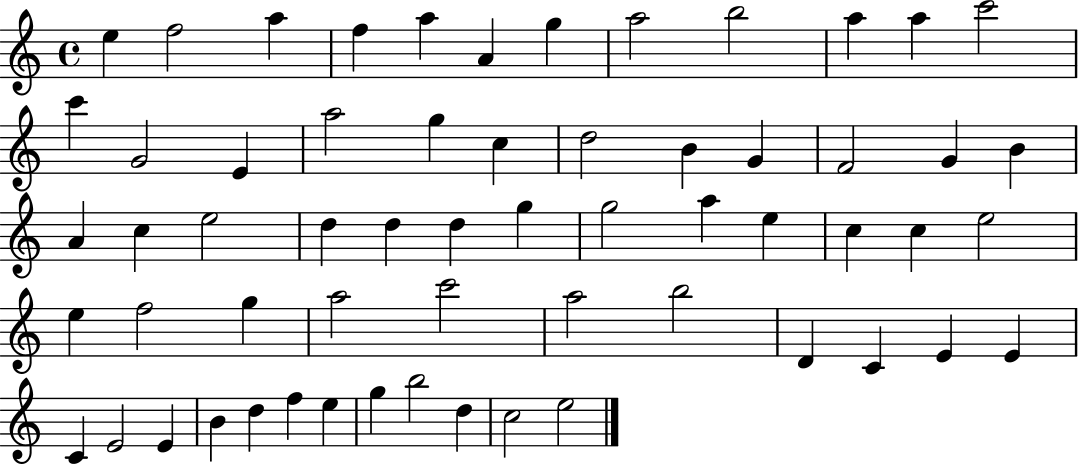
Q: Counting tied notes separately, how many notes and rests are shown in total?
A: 60